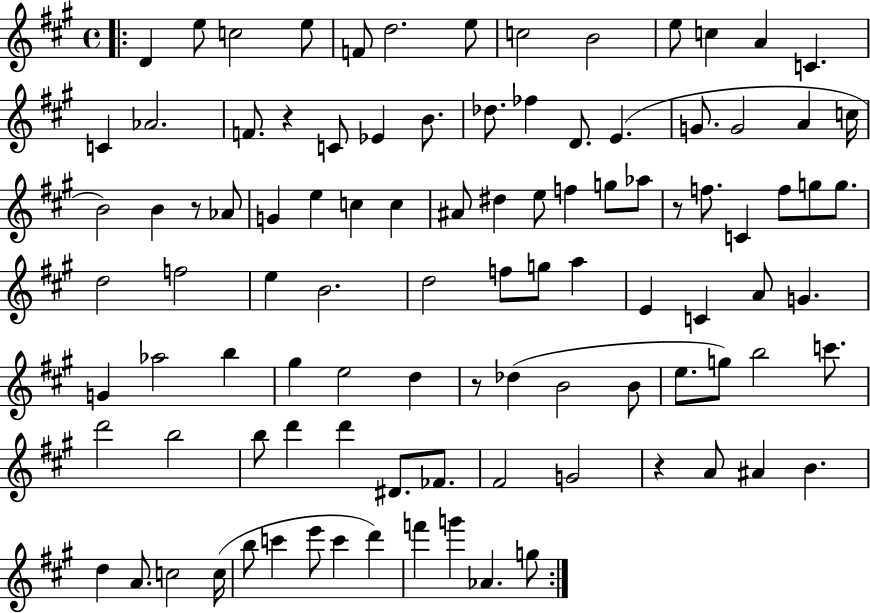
D4/q E5/e C5/h E5/e F4/e D5/h. E5/e C5/h B4/h E5/e C5/q A4/q C4/q. C4/q Ab4/h. F4/e. R/q C4/e Eb4/q B4/e. Db5/e. Fb5/q D4/e. E4/q. G4/e. G4/h A4/q C5/s B4/h B4/q R/e Ab4/e G4/q E5/q C5/q C5/q A#4/e D#5/q E5/e F5/q G5/e Ab5/e R/e F5/e. C4/q F5/e G5/e G5/e. D5/h F5/h E5/q B4/h. D5/h F5/e G5/e A5/q E4/q C4/q A4/e G4/q. G4/q Ab5/h B5/q G#5/q E5/h D5/q R/e Db5/q B4/h B4/e E5/e. G5/e B5/h C6/e. D6/h B5/h B5/e D6/q D6/q D#4/e. Fb4/e. F#4/h G4/h R/q A4/e A#4/q B4/q. D5/q A4/e. C5/h C5/s B5/e C6/q E6/e C6/q D6/q F6/q G6/q Ab4/q. G5/e